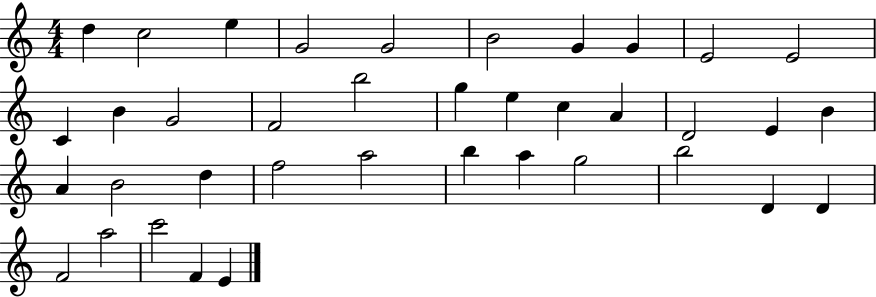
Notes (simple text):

D5/q C5/h E5/q G4/h G4/h B4/h G4/q G4/q E4/h E4/h C4/q B4/q G4/h F4/h B5/h G5/q E5/q C5/q A4/q D4/h E4/q B4/q A4/q B4/h D5/q F5/h A5/h B5/q A5/q G5/h B5/h D4/q D4/q F4/h A5/h C6/h F4/q E4/q